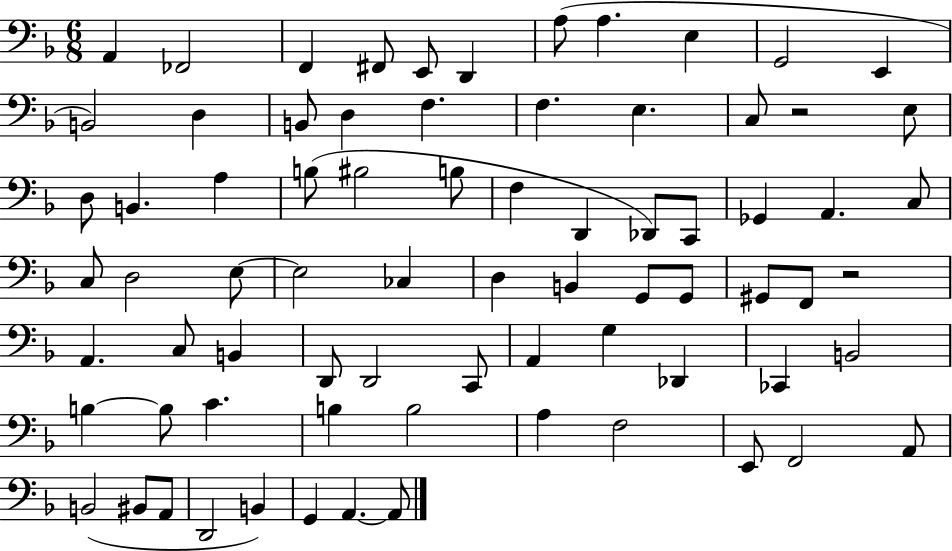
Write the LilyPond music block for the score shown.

{
  \clef bass
  \numericTimeSignature
  \time 6/8
  \key f \major
  a,4 fes,2 | f,4 fis,8 e,8 d,4 | a8( a4. e4 | g,2 e,4 | \break b,2) d4 | b,8 d4 f4. | f4. e4. | c8 r2 e8 | \break d8 b,4. a4 | b8( bis2 b8 | f4 d,4 des,8) c,8 | ges,4 a,4. c8 | \break c8 d2 e8~ | e2 ces4 | d4 b,4 g,8 g,8 | gis,8 f,8 r2 | \break a,4. c8 b,4 | d,8 d,2 c,8 | a,4 g4 des,4 | ces,4 b,2 | \break b4~ b8 c'4. | b4 b2 | a4 f2 | e,8 f,2 a,8 | \break b,2( bis,8 a,8 | d,2 b,4) | g,4 a,4.~ a,8 | \bar "|."
}